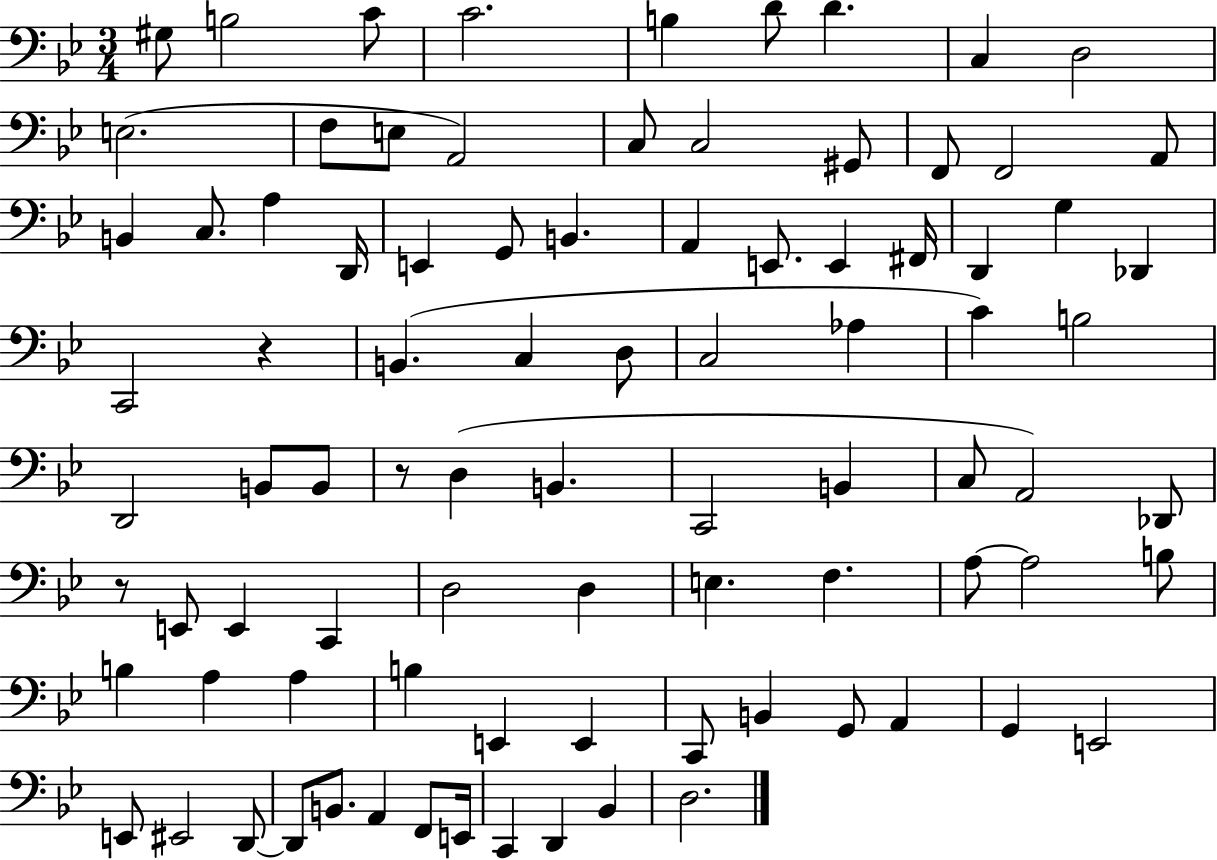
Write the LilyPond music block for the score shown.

{
  \clef bass
  \numericTimeSignature
  \time 3/4
  \key bes \major
  gis8 b2 c'8 | c'2. | b4 d'8 d'4. | c4 d2 | \break e2.( | f8 e8 a,2) | c8 c2 gis,8 | f,8 f,2 a,8 | \break b,4 c8. a4 d,16 | e,4 g,8 b,4. | a,4 e,8. e,4 fis,16 | d,4 g4 des,4 | \break c,2 r4 | b,4.( c4 d8 | c2 aes4 | c'4) b2 | \break d,2 b,8 b,8 | r8 d4( b,4. | c,2 b,4 | c8 a,2) des,8 | \break r8 e,8 e,4 c,4 | d2 d4 | e4. f4. | a8~ a2 b8 | \break b4 a4 a4 | b4 e,4 e,4 | c,8 b,4 g,8 a,4 | g,4 e,2 | \break e,8 eis,2 d,8~ | d,8 b,8. a,4 f,8 e,16 | c,4 d,4 bes,4 | d2. | \break \bar "|."
}